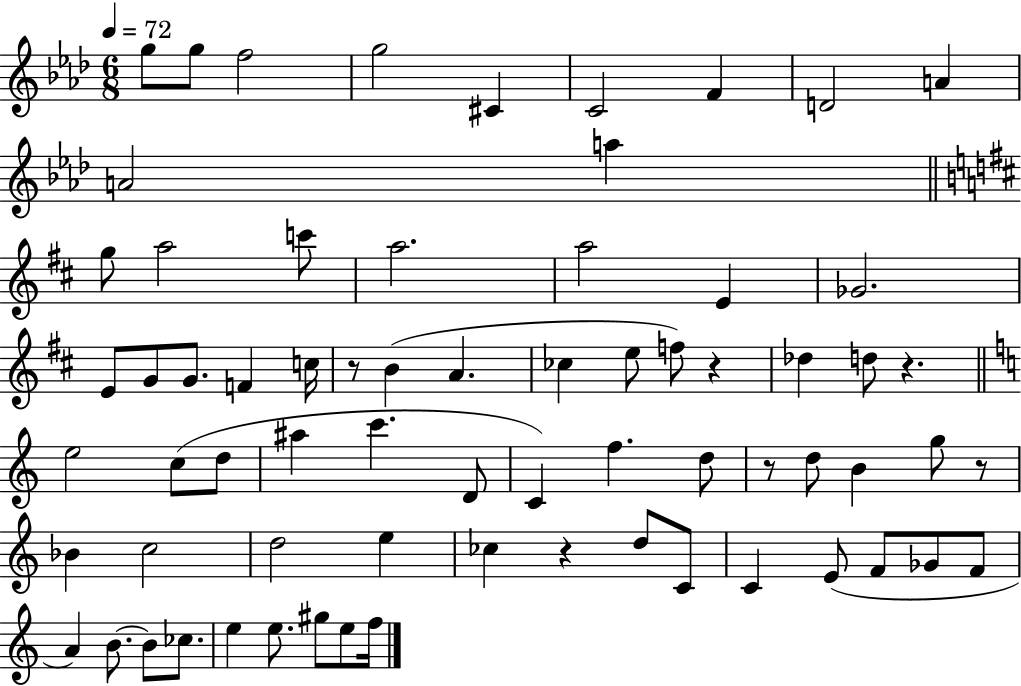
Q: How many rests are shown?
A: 6